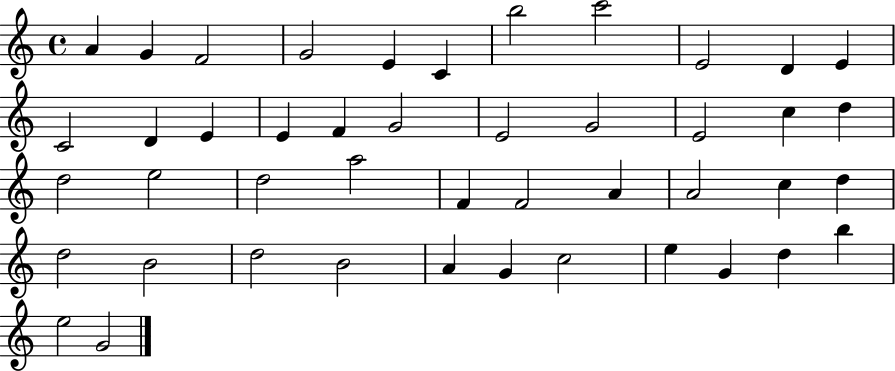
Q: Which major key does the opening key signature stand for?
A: C major